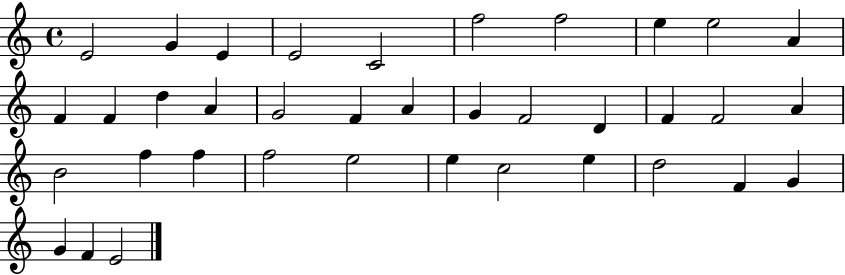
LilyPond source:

{
  \clef treble
  \time 4/4
  \defaultTimeSignature
  \key c \major
  e'2 g'4 e'4 | e'2 c'2 | f''2 f''2 | e''4 e''2 a'4 | \break f'4 f'4 d''4 a'4 | g'2 f'4 a'4 | g'4 f'2 d'4 | f'4 f'2 a'4 | \break b'2 f''4 f''4 | f''2 e''2 | e''4 c''2 e''4 | d''2 f'4 g'4 | \break g'4 f'4 e'2 | \bar "|."
}